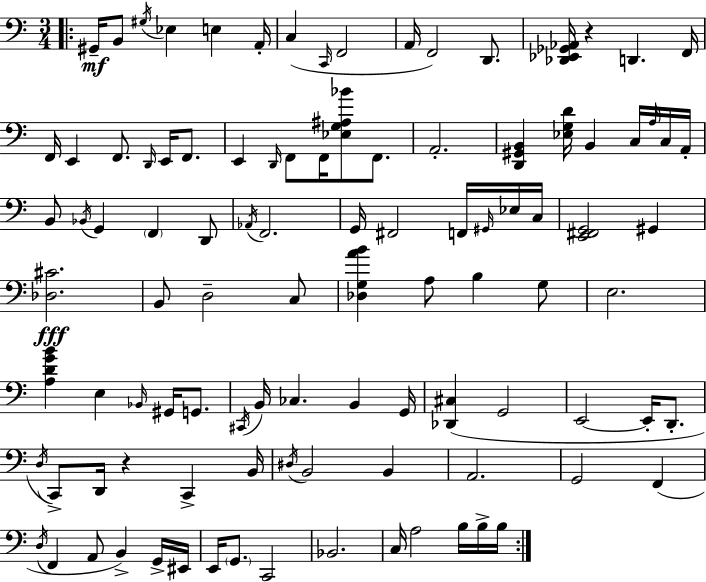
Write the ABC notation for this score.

X:1
T:
M:3/4
L:1/8
K:C clef=bass
|: !mf!!tenuto!^G,,/2 B,, {/^G,/2} _E,2 =E,2 .A,,/2 | (C,2 {C,,/2} F,,4 | A,,/2 F,,4) D,,3/2 | [_D,,_E,,_G,,_A,,]/2 z2 =D,,3 F,,/2 |
F,,/2 E,,2 F,,3/2 {D,,/2} E,,/2 F,,3/2 | E,,2 {D,,/2} F,, F,,/2 [_E,G,^A,_B] F,,3/2 | .A,,6 | [D,,^G,,B,,]2 [_E,=G,D]/2 B,,2 C,/2 {A,/2} C,/2 .A,,/2 |
B,, {/_B,,/2} G,,2 F,,2 D,, | {/_A,,/2} F,,6 | G,,/2 ^F,,4 =F,,/2 {^G,,/2} _E,/2 C,/2 | [E,,^F,,G,,]4 ^G,,2 |
!fff![_D,^C]6 | B,, !tenuto!D,4 C, | [_D,G,AB]2 A, B,2 G, | E,6 |
[A,DGB]2 E,2 {_B,,/2} ^G,,/2 =G,,3/2 | {/^C,,/2} B,,/2 _C,3 B,,2 G,,/2 | ([_D,,^C,]2 G,,4 | E,,4- .E,,/2 .D,,3/2 |
{/D,/2} !accent!C,,) D,,/2 z2 !accent!C,,2 B,,/2 | {/^D,/2} B,,4 B,,2 | A,,6 | G,,4 (F,,2 |
{/D,/2} F,,2 A,, !accent!B,,2) !accent!G,,/2 ^E,,/2 | E,,/2 G,,3/2 C,,4 | _B,,6 | C,/2 A,4 B,/2 !accent!B,/2 B,/2 :|